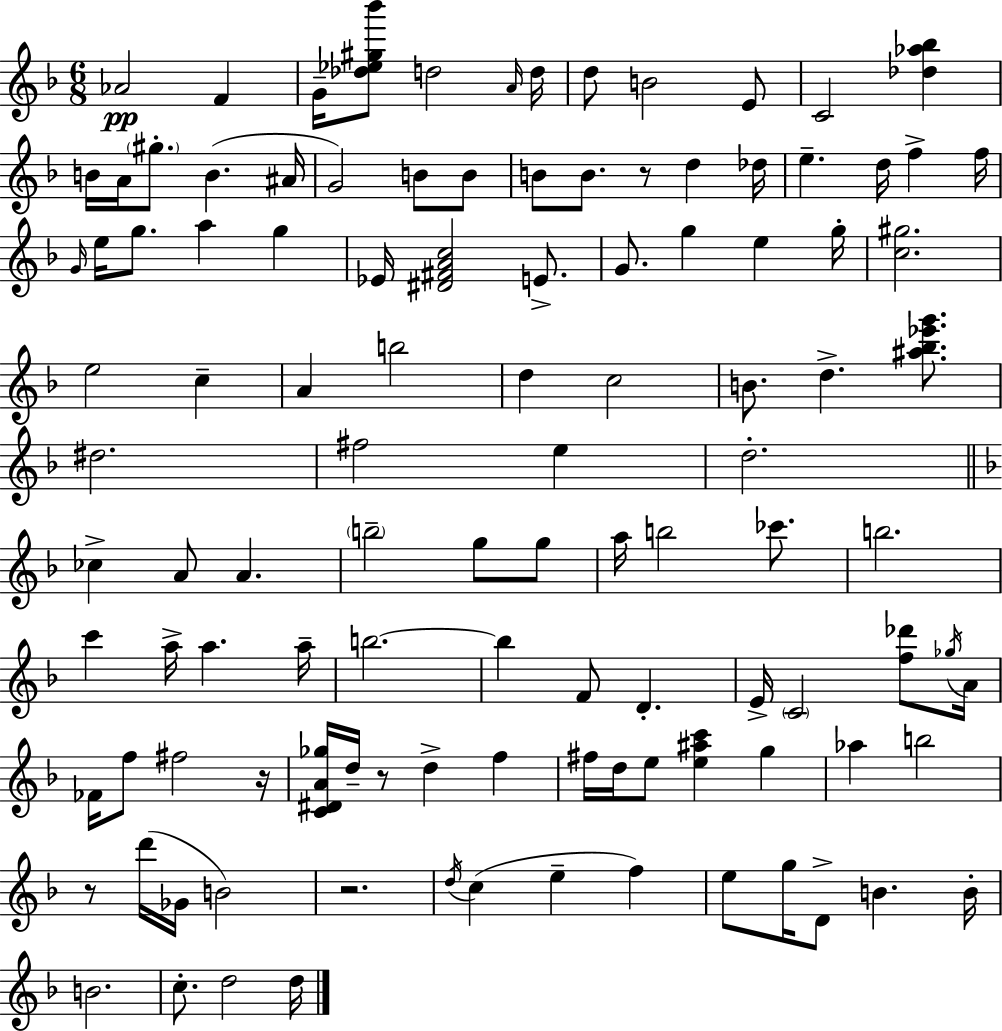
Ab4/h F4/q G4/s [Db5,Eb5,G#5,Bb6]/e D5/h {A4/s} D5/s D5/e B4/h E4/e C4/h [Db5,Ab5,Bb5]/q B4/s A4/s G#5/e. B4/q. A#4/s G4/h B4/e B4/e B4/e B4/e. R/e D5/q Db5/s E5/q. D5/s F5/q F5/s {G4/s} E5/s G5/e. A5/q G5/q Eb4/s [D#4,F#4,A4,C5]/h E4/e. G4/e. G5/q E5/q G5/s [C5,G#5]/h. E5/h C5/q A4/q B5/h D5/q C5/h B4/e. D5/q. [A#5,Bb5,Eb6,G6]/e. D#5/h. F#5/h E5/q D5/h. Cb5/q A4/e A4/q. B5/h G5/e G5/e A5/s B5/h Cb6/e. B5/h. C6/q A5/s A5/q. A5/s B5/h. B5/q F4/e D4/q. E4/s C4/h [F5,Db6]/e {Gb5/s} A4/s Fb4/s F5/e F#5/h R/s [C4,D#4,A4,Gb5]/s D5/s R/e D5/q F5/q F#5/s D5/s E5/e [E5,A#5,C6]/q G5/q Ab5/q B5/h R/e D6/s Gb4/s B4/h R/h. {D5/s} C5/q E5/q F5/q E5/e G5/s D4/e B4/q. B4/s B4/h. C5/e. D5/h D5/s